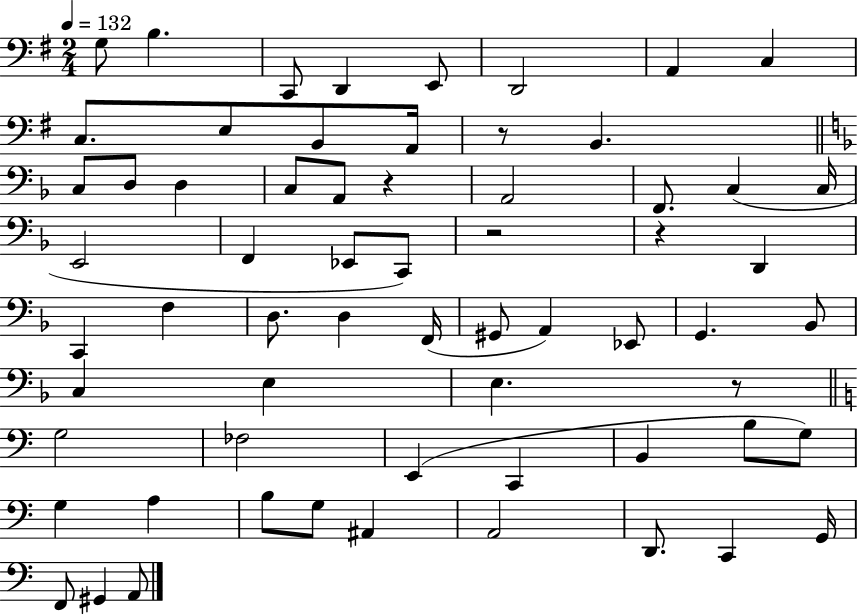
{
  \clef bass
  \numericTimeSignature
  \time 2/4
  \key g \major
  \tempo 4 = 132
  g8 b4. | c,8 d,4 e,8 | d,2 | a,4 c4 | \break c8. e8 b,8 a,16 | r8 b,4. | \bar "||" \break \key d \minor c8 d8 d4 | c8 a,8 r4 | a,2 | f,8. c4( c16 | \break e,2 | f,4 ees,8 c,8) | r2 | r4 d,4 | \break c,4 f4 | d8. d4 f,16( | gis,8 a,4) ees,8 | g,4. bes,8 | \break c4 e4 | e4. r8 | \bar "||" \break \key a \minor g2 | fes2 | e,4( c,4 | b,4 b8 g8) | \break g4 a4 | b8 g8 ais,4 | a,2 | d,8. c,4 g,16 | \break f,8 gis,4 a,8 | \bar "|."
}